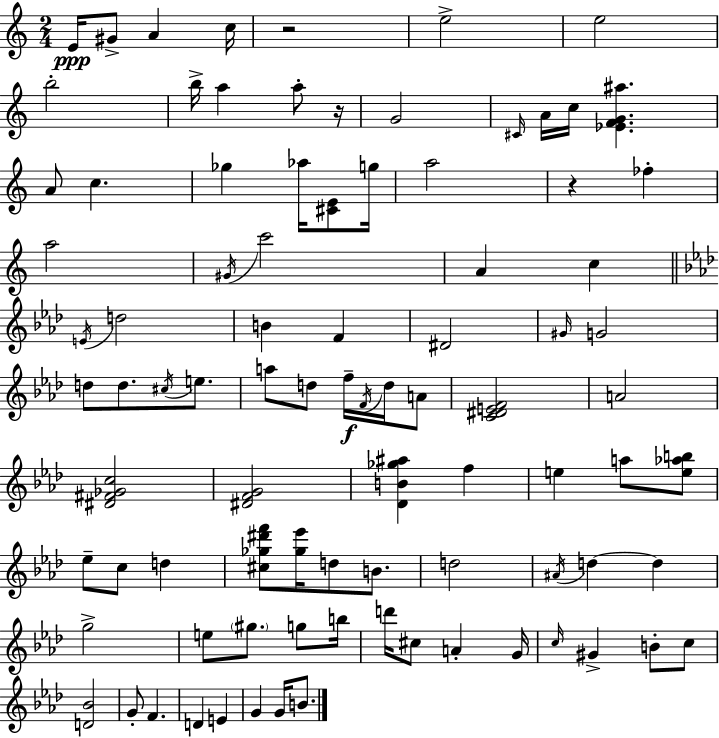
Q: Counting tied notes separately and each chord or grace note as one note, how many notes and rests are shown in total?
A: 89